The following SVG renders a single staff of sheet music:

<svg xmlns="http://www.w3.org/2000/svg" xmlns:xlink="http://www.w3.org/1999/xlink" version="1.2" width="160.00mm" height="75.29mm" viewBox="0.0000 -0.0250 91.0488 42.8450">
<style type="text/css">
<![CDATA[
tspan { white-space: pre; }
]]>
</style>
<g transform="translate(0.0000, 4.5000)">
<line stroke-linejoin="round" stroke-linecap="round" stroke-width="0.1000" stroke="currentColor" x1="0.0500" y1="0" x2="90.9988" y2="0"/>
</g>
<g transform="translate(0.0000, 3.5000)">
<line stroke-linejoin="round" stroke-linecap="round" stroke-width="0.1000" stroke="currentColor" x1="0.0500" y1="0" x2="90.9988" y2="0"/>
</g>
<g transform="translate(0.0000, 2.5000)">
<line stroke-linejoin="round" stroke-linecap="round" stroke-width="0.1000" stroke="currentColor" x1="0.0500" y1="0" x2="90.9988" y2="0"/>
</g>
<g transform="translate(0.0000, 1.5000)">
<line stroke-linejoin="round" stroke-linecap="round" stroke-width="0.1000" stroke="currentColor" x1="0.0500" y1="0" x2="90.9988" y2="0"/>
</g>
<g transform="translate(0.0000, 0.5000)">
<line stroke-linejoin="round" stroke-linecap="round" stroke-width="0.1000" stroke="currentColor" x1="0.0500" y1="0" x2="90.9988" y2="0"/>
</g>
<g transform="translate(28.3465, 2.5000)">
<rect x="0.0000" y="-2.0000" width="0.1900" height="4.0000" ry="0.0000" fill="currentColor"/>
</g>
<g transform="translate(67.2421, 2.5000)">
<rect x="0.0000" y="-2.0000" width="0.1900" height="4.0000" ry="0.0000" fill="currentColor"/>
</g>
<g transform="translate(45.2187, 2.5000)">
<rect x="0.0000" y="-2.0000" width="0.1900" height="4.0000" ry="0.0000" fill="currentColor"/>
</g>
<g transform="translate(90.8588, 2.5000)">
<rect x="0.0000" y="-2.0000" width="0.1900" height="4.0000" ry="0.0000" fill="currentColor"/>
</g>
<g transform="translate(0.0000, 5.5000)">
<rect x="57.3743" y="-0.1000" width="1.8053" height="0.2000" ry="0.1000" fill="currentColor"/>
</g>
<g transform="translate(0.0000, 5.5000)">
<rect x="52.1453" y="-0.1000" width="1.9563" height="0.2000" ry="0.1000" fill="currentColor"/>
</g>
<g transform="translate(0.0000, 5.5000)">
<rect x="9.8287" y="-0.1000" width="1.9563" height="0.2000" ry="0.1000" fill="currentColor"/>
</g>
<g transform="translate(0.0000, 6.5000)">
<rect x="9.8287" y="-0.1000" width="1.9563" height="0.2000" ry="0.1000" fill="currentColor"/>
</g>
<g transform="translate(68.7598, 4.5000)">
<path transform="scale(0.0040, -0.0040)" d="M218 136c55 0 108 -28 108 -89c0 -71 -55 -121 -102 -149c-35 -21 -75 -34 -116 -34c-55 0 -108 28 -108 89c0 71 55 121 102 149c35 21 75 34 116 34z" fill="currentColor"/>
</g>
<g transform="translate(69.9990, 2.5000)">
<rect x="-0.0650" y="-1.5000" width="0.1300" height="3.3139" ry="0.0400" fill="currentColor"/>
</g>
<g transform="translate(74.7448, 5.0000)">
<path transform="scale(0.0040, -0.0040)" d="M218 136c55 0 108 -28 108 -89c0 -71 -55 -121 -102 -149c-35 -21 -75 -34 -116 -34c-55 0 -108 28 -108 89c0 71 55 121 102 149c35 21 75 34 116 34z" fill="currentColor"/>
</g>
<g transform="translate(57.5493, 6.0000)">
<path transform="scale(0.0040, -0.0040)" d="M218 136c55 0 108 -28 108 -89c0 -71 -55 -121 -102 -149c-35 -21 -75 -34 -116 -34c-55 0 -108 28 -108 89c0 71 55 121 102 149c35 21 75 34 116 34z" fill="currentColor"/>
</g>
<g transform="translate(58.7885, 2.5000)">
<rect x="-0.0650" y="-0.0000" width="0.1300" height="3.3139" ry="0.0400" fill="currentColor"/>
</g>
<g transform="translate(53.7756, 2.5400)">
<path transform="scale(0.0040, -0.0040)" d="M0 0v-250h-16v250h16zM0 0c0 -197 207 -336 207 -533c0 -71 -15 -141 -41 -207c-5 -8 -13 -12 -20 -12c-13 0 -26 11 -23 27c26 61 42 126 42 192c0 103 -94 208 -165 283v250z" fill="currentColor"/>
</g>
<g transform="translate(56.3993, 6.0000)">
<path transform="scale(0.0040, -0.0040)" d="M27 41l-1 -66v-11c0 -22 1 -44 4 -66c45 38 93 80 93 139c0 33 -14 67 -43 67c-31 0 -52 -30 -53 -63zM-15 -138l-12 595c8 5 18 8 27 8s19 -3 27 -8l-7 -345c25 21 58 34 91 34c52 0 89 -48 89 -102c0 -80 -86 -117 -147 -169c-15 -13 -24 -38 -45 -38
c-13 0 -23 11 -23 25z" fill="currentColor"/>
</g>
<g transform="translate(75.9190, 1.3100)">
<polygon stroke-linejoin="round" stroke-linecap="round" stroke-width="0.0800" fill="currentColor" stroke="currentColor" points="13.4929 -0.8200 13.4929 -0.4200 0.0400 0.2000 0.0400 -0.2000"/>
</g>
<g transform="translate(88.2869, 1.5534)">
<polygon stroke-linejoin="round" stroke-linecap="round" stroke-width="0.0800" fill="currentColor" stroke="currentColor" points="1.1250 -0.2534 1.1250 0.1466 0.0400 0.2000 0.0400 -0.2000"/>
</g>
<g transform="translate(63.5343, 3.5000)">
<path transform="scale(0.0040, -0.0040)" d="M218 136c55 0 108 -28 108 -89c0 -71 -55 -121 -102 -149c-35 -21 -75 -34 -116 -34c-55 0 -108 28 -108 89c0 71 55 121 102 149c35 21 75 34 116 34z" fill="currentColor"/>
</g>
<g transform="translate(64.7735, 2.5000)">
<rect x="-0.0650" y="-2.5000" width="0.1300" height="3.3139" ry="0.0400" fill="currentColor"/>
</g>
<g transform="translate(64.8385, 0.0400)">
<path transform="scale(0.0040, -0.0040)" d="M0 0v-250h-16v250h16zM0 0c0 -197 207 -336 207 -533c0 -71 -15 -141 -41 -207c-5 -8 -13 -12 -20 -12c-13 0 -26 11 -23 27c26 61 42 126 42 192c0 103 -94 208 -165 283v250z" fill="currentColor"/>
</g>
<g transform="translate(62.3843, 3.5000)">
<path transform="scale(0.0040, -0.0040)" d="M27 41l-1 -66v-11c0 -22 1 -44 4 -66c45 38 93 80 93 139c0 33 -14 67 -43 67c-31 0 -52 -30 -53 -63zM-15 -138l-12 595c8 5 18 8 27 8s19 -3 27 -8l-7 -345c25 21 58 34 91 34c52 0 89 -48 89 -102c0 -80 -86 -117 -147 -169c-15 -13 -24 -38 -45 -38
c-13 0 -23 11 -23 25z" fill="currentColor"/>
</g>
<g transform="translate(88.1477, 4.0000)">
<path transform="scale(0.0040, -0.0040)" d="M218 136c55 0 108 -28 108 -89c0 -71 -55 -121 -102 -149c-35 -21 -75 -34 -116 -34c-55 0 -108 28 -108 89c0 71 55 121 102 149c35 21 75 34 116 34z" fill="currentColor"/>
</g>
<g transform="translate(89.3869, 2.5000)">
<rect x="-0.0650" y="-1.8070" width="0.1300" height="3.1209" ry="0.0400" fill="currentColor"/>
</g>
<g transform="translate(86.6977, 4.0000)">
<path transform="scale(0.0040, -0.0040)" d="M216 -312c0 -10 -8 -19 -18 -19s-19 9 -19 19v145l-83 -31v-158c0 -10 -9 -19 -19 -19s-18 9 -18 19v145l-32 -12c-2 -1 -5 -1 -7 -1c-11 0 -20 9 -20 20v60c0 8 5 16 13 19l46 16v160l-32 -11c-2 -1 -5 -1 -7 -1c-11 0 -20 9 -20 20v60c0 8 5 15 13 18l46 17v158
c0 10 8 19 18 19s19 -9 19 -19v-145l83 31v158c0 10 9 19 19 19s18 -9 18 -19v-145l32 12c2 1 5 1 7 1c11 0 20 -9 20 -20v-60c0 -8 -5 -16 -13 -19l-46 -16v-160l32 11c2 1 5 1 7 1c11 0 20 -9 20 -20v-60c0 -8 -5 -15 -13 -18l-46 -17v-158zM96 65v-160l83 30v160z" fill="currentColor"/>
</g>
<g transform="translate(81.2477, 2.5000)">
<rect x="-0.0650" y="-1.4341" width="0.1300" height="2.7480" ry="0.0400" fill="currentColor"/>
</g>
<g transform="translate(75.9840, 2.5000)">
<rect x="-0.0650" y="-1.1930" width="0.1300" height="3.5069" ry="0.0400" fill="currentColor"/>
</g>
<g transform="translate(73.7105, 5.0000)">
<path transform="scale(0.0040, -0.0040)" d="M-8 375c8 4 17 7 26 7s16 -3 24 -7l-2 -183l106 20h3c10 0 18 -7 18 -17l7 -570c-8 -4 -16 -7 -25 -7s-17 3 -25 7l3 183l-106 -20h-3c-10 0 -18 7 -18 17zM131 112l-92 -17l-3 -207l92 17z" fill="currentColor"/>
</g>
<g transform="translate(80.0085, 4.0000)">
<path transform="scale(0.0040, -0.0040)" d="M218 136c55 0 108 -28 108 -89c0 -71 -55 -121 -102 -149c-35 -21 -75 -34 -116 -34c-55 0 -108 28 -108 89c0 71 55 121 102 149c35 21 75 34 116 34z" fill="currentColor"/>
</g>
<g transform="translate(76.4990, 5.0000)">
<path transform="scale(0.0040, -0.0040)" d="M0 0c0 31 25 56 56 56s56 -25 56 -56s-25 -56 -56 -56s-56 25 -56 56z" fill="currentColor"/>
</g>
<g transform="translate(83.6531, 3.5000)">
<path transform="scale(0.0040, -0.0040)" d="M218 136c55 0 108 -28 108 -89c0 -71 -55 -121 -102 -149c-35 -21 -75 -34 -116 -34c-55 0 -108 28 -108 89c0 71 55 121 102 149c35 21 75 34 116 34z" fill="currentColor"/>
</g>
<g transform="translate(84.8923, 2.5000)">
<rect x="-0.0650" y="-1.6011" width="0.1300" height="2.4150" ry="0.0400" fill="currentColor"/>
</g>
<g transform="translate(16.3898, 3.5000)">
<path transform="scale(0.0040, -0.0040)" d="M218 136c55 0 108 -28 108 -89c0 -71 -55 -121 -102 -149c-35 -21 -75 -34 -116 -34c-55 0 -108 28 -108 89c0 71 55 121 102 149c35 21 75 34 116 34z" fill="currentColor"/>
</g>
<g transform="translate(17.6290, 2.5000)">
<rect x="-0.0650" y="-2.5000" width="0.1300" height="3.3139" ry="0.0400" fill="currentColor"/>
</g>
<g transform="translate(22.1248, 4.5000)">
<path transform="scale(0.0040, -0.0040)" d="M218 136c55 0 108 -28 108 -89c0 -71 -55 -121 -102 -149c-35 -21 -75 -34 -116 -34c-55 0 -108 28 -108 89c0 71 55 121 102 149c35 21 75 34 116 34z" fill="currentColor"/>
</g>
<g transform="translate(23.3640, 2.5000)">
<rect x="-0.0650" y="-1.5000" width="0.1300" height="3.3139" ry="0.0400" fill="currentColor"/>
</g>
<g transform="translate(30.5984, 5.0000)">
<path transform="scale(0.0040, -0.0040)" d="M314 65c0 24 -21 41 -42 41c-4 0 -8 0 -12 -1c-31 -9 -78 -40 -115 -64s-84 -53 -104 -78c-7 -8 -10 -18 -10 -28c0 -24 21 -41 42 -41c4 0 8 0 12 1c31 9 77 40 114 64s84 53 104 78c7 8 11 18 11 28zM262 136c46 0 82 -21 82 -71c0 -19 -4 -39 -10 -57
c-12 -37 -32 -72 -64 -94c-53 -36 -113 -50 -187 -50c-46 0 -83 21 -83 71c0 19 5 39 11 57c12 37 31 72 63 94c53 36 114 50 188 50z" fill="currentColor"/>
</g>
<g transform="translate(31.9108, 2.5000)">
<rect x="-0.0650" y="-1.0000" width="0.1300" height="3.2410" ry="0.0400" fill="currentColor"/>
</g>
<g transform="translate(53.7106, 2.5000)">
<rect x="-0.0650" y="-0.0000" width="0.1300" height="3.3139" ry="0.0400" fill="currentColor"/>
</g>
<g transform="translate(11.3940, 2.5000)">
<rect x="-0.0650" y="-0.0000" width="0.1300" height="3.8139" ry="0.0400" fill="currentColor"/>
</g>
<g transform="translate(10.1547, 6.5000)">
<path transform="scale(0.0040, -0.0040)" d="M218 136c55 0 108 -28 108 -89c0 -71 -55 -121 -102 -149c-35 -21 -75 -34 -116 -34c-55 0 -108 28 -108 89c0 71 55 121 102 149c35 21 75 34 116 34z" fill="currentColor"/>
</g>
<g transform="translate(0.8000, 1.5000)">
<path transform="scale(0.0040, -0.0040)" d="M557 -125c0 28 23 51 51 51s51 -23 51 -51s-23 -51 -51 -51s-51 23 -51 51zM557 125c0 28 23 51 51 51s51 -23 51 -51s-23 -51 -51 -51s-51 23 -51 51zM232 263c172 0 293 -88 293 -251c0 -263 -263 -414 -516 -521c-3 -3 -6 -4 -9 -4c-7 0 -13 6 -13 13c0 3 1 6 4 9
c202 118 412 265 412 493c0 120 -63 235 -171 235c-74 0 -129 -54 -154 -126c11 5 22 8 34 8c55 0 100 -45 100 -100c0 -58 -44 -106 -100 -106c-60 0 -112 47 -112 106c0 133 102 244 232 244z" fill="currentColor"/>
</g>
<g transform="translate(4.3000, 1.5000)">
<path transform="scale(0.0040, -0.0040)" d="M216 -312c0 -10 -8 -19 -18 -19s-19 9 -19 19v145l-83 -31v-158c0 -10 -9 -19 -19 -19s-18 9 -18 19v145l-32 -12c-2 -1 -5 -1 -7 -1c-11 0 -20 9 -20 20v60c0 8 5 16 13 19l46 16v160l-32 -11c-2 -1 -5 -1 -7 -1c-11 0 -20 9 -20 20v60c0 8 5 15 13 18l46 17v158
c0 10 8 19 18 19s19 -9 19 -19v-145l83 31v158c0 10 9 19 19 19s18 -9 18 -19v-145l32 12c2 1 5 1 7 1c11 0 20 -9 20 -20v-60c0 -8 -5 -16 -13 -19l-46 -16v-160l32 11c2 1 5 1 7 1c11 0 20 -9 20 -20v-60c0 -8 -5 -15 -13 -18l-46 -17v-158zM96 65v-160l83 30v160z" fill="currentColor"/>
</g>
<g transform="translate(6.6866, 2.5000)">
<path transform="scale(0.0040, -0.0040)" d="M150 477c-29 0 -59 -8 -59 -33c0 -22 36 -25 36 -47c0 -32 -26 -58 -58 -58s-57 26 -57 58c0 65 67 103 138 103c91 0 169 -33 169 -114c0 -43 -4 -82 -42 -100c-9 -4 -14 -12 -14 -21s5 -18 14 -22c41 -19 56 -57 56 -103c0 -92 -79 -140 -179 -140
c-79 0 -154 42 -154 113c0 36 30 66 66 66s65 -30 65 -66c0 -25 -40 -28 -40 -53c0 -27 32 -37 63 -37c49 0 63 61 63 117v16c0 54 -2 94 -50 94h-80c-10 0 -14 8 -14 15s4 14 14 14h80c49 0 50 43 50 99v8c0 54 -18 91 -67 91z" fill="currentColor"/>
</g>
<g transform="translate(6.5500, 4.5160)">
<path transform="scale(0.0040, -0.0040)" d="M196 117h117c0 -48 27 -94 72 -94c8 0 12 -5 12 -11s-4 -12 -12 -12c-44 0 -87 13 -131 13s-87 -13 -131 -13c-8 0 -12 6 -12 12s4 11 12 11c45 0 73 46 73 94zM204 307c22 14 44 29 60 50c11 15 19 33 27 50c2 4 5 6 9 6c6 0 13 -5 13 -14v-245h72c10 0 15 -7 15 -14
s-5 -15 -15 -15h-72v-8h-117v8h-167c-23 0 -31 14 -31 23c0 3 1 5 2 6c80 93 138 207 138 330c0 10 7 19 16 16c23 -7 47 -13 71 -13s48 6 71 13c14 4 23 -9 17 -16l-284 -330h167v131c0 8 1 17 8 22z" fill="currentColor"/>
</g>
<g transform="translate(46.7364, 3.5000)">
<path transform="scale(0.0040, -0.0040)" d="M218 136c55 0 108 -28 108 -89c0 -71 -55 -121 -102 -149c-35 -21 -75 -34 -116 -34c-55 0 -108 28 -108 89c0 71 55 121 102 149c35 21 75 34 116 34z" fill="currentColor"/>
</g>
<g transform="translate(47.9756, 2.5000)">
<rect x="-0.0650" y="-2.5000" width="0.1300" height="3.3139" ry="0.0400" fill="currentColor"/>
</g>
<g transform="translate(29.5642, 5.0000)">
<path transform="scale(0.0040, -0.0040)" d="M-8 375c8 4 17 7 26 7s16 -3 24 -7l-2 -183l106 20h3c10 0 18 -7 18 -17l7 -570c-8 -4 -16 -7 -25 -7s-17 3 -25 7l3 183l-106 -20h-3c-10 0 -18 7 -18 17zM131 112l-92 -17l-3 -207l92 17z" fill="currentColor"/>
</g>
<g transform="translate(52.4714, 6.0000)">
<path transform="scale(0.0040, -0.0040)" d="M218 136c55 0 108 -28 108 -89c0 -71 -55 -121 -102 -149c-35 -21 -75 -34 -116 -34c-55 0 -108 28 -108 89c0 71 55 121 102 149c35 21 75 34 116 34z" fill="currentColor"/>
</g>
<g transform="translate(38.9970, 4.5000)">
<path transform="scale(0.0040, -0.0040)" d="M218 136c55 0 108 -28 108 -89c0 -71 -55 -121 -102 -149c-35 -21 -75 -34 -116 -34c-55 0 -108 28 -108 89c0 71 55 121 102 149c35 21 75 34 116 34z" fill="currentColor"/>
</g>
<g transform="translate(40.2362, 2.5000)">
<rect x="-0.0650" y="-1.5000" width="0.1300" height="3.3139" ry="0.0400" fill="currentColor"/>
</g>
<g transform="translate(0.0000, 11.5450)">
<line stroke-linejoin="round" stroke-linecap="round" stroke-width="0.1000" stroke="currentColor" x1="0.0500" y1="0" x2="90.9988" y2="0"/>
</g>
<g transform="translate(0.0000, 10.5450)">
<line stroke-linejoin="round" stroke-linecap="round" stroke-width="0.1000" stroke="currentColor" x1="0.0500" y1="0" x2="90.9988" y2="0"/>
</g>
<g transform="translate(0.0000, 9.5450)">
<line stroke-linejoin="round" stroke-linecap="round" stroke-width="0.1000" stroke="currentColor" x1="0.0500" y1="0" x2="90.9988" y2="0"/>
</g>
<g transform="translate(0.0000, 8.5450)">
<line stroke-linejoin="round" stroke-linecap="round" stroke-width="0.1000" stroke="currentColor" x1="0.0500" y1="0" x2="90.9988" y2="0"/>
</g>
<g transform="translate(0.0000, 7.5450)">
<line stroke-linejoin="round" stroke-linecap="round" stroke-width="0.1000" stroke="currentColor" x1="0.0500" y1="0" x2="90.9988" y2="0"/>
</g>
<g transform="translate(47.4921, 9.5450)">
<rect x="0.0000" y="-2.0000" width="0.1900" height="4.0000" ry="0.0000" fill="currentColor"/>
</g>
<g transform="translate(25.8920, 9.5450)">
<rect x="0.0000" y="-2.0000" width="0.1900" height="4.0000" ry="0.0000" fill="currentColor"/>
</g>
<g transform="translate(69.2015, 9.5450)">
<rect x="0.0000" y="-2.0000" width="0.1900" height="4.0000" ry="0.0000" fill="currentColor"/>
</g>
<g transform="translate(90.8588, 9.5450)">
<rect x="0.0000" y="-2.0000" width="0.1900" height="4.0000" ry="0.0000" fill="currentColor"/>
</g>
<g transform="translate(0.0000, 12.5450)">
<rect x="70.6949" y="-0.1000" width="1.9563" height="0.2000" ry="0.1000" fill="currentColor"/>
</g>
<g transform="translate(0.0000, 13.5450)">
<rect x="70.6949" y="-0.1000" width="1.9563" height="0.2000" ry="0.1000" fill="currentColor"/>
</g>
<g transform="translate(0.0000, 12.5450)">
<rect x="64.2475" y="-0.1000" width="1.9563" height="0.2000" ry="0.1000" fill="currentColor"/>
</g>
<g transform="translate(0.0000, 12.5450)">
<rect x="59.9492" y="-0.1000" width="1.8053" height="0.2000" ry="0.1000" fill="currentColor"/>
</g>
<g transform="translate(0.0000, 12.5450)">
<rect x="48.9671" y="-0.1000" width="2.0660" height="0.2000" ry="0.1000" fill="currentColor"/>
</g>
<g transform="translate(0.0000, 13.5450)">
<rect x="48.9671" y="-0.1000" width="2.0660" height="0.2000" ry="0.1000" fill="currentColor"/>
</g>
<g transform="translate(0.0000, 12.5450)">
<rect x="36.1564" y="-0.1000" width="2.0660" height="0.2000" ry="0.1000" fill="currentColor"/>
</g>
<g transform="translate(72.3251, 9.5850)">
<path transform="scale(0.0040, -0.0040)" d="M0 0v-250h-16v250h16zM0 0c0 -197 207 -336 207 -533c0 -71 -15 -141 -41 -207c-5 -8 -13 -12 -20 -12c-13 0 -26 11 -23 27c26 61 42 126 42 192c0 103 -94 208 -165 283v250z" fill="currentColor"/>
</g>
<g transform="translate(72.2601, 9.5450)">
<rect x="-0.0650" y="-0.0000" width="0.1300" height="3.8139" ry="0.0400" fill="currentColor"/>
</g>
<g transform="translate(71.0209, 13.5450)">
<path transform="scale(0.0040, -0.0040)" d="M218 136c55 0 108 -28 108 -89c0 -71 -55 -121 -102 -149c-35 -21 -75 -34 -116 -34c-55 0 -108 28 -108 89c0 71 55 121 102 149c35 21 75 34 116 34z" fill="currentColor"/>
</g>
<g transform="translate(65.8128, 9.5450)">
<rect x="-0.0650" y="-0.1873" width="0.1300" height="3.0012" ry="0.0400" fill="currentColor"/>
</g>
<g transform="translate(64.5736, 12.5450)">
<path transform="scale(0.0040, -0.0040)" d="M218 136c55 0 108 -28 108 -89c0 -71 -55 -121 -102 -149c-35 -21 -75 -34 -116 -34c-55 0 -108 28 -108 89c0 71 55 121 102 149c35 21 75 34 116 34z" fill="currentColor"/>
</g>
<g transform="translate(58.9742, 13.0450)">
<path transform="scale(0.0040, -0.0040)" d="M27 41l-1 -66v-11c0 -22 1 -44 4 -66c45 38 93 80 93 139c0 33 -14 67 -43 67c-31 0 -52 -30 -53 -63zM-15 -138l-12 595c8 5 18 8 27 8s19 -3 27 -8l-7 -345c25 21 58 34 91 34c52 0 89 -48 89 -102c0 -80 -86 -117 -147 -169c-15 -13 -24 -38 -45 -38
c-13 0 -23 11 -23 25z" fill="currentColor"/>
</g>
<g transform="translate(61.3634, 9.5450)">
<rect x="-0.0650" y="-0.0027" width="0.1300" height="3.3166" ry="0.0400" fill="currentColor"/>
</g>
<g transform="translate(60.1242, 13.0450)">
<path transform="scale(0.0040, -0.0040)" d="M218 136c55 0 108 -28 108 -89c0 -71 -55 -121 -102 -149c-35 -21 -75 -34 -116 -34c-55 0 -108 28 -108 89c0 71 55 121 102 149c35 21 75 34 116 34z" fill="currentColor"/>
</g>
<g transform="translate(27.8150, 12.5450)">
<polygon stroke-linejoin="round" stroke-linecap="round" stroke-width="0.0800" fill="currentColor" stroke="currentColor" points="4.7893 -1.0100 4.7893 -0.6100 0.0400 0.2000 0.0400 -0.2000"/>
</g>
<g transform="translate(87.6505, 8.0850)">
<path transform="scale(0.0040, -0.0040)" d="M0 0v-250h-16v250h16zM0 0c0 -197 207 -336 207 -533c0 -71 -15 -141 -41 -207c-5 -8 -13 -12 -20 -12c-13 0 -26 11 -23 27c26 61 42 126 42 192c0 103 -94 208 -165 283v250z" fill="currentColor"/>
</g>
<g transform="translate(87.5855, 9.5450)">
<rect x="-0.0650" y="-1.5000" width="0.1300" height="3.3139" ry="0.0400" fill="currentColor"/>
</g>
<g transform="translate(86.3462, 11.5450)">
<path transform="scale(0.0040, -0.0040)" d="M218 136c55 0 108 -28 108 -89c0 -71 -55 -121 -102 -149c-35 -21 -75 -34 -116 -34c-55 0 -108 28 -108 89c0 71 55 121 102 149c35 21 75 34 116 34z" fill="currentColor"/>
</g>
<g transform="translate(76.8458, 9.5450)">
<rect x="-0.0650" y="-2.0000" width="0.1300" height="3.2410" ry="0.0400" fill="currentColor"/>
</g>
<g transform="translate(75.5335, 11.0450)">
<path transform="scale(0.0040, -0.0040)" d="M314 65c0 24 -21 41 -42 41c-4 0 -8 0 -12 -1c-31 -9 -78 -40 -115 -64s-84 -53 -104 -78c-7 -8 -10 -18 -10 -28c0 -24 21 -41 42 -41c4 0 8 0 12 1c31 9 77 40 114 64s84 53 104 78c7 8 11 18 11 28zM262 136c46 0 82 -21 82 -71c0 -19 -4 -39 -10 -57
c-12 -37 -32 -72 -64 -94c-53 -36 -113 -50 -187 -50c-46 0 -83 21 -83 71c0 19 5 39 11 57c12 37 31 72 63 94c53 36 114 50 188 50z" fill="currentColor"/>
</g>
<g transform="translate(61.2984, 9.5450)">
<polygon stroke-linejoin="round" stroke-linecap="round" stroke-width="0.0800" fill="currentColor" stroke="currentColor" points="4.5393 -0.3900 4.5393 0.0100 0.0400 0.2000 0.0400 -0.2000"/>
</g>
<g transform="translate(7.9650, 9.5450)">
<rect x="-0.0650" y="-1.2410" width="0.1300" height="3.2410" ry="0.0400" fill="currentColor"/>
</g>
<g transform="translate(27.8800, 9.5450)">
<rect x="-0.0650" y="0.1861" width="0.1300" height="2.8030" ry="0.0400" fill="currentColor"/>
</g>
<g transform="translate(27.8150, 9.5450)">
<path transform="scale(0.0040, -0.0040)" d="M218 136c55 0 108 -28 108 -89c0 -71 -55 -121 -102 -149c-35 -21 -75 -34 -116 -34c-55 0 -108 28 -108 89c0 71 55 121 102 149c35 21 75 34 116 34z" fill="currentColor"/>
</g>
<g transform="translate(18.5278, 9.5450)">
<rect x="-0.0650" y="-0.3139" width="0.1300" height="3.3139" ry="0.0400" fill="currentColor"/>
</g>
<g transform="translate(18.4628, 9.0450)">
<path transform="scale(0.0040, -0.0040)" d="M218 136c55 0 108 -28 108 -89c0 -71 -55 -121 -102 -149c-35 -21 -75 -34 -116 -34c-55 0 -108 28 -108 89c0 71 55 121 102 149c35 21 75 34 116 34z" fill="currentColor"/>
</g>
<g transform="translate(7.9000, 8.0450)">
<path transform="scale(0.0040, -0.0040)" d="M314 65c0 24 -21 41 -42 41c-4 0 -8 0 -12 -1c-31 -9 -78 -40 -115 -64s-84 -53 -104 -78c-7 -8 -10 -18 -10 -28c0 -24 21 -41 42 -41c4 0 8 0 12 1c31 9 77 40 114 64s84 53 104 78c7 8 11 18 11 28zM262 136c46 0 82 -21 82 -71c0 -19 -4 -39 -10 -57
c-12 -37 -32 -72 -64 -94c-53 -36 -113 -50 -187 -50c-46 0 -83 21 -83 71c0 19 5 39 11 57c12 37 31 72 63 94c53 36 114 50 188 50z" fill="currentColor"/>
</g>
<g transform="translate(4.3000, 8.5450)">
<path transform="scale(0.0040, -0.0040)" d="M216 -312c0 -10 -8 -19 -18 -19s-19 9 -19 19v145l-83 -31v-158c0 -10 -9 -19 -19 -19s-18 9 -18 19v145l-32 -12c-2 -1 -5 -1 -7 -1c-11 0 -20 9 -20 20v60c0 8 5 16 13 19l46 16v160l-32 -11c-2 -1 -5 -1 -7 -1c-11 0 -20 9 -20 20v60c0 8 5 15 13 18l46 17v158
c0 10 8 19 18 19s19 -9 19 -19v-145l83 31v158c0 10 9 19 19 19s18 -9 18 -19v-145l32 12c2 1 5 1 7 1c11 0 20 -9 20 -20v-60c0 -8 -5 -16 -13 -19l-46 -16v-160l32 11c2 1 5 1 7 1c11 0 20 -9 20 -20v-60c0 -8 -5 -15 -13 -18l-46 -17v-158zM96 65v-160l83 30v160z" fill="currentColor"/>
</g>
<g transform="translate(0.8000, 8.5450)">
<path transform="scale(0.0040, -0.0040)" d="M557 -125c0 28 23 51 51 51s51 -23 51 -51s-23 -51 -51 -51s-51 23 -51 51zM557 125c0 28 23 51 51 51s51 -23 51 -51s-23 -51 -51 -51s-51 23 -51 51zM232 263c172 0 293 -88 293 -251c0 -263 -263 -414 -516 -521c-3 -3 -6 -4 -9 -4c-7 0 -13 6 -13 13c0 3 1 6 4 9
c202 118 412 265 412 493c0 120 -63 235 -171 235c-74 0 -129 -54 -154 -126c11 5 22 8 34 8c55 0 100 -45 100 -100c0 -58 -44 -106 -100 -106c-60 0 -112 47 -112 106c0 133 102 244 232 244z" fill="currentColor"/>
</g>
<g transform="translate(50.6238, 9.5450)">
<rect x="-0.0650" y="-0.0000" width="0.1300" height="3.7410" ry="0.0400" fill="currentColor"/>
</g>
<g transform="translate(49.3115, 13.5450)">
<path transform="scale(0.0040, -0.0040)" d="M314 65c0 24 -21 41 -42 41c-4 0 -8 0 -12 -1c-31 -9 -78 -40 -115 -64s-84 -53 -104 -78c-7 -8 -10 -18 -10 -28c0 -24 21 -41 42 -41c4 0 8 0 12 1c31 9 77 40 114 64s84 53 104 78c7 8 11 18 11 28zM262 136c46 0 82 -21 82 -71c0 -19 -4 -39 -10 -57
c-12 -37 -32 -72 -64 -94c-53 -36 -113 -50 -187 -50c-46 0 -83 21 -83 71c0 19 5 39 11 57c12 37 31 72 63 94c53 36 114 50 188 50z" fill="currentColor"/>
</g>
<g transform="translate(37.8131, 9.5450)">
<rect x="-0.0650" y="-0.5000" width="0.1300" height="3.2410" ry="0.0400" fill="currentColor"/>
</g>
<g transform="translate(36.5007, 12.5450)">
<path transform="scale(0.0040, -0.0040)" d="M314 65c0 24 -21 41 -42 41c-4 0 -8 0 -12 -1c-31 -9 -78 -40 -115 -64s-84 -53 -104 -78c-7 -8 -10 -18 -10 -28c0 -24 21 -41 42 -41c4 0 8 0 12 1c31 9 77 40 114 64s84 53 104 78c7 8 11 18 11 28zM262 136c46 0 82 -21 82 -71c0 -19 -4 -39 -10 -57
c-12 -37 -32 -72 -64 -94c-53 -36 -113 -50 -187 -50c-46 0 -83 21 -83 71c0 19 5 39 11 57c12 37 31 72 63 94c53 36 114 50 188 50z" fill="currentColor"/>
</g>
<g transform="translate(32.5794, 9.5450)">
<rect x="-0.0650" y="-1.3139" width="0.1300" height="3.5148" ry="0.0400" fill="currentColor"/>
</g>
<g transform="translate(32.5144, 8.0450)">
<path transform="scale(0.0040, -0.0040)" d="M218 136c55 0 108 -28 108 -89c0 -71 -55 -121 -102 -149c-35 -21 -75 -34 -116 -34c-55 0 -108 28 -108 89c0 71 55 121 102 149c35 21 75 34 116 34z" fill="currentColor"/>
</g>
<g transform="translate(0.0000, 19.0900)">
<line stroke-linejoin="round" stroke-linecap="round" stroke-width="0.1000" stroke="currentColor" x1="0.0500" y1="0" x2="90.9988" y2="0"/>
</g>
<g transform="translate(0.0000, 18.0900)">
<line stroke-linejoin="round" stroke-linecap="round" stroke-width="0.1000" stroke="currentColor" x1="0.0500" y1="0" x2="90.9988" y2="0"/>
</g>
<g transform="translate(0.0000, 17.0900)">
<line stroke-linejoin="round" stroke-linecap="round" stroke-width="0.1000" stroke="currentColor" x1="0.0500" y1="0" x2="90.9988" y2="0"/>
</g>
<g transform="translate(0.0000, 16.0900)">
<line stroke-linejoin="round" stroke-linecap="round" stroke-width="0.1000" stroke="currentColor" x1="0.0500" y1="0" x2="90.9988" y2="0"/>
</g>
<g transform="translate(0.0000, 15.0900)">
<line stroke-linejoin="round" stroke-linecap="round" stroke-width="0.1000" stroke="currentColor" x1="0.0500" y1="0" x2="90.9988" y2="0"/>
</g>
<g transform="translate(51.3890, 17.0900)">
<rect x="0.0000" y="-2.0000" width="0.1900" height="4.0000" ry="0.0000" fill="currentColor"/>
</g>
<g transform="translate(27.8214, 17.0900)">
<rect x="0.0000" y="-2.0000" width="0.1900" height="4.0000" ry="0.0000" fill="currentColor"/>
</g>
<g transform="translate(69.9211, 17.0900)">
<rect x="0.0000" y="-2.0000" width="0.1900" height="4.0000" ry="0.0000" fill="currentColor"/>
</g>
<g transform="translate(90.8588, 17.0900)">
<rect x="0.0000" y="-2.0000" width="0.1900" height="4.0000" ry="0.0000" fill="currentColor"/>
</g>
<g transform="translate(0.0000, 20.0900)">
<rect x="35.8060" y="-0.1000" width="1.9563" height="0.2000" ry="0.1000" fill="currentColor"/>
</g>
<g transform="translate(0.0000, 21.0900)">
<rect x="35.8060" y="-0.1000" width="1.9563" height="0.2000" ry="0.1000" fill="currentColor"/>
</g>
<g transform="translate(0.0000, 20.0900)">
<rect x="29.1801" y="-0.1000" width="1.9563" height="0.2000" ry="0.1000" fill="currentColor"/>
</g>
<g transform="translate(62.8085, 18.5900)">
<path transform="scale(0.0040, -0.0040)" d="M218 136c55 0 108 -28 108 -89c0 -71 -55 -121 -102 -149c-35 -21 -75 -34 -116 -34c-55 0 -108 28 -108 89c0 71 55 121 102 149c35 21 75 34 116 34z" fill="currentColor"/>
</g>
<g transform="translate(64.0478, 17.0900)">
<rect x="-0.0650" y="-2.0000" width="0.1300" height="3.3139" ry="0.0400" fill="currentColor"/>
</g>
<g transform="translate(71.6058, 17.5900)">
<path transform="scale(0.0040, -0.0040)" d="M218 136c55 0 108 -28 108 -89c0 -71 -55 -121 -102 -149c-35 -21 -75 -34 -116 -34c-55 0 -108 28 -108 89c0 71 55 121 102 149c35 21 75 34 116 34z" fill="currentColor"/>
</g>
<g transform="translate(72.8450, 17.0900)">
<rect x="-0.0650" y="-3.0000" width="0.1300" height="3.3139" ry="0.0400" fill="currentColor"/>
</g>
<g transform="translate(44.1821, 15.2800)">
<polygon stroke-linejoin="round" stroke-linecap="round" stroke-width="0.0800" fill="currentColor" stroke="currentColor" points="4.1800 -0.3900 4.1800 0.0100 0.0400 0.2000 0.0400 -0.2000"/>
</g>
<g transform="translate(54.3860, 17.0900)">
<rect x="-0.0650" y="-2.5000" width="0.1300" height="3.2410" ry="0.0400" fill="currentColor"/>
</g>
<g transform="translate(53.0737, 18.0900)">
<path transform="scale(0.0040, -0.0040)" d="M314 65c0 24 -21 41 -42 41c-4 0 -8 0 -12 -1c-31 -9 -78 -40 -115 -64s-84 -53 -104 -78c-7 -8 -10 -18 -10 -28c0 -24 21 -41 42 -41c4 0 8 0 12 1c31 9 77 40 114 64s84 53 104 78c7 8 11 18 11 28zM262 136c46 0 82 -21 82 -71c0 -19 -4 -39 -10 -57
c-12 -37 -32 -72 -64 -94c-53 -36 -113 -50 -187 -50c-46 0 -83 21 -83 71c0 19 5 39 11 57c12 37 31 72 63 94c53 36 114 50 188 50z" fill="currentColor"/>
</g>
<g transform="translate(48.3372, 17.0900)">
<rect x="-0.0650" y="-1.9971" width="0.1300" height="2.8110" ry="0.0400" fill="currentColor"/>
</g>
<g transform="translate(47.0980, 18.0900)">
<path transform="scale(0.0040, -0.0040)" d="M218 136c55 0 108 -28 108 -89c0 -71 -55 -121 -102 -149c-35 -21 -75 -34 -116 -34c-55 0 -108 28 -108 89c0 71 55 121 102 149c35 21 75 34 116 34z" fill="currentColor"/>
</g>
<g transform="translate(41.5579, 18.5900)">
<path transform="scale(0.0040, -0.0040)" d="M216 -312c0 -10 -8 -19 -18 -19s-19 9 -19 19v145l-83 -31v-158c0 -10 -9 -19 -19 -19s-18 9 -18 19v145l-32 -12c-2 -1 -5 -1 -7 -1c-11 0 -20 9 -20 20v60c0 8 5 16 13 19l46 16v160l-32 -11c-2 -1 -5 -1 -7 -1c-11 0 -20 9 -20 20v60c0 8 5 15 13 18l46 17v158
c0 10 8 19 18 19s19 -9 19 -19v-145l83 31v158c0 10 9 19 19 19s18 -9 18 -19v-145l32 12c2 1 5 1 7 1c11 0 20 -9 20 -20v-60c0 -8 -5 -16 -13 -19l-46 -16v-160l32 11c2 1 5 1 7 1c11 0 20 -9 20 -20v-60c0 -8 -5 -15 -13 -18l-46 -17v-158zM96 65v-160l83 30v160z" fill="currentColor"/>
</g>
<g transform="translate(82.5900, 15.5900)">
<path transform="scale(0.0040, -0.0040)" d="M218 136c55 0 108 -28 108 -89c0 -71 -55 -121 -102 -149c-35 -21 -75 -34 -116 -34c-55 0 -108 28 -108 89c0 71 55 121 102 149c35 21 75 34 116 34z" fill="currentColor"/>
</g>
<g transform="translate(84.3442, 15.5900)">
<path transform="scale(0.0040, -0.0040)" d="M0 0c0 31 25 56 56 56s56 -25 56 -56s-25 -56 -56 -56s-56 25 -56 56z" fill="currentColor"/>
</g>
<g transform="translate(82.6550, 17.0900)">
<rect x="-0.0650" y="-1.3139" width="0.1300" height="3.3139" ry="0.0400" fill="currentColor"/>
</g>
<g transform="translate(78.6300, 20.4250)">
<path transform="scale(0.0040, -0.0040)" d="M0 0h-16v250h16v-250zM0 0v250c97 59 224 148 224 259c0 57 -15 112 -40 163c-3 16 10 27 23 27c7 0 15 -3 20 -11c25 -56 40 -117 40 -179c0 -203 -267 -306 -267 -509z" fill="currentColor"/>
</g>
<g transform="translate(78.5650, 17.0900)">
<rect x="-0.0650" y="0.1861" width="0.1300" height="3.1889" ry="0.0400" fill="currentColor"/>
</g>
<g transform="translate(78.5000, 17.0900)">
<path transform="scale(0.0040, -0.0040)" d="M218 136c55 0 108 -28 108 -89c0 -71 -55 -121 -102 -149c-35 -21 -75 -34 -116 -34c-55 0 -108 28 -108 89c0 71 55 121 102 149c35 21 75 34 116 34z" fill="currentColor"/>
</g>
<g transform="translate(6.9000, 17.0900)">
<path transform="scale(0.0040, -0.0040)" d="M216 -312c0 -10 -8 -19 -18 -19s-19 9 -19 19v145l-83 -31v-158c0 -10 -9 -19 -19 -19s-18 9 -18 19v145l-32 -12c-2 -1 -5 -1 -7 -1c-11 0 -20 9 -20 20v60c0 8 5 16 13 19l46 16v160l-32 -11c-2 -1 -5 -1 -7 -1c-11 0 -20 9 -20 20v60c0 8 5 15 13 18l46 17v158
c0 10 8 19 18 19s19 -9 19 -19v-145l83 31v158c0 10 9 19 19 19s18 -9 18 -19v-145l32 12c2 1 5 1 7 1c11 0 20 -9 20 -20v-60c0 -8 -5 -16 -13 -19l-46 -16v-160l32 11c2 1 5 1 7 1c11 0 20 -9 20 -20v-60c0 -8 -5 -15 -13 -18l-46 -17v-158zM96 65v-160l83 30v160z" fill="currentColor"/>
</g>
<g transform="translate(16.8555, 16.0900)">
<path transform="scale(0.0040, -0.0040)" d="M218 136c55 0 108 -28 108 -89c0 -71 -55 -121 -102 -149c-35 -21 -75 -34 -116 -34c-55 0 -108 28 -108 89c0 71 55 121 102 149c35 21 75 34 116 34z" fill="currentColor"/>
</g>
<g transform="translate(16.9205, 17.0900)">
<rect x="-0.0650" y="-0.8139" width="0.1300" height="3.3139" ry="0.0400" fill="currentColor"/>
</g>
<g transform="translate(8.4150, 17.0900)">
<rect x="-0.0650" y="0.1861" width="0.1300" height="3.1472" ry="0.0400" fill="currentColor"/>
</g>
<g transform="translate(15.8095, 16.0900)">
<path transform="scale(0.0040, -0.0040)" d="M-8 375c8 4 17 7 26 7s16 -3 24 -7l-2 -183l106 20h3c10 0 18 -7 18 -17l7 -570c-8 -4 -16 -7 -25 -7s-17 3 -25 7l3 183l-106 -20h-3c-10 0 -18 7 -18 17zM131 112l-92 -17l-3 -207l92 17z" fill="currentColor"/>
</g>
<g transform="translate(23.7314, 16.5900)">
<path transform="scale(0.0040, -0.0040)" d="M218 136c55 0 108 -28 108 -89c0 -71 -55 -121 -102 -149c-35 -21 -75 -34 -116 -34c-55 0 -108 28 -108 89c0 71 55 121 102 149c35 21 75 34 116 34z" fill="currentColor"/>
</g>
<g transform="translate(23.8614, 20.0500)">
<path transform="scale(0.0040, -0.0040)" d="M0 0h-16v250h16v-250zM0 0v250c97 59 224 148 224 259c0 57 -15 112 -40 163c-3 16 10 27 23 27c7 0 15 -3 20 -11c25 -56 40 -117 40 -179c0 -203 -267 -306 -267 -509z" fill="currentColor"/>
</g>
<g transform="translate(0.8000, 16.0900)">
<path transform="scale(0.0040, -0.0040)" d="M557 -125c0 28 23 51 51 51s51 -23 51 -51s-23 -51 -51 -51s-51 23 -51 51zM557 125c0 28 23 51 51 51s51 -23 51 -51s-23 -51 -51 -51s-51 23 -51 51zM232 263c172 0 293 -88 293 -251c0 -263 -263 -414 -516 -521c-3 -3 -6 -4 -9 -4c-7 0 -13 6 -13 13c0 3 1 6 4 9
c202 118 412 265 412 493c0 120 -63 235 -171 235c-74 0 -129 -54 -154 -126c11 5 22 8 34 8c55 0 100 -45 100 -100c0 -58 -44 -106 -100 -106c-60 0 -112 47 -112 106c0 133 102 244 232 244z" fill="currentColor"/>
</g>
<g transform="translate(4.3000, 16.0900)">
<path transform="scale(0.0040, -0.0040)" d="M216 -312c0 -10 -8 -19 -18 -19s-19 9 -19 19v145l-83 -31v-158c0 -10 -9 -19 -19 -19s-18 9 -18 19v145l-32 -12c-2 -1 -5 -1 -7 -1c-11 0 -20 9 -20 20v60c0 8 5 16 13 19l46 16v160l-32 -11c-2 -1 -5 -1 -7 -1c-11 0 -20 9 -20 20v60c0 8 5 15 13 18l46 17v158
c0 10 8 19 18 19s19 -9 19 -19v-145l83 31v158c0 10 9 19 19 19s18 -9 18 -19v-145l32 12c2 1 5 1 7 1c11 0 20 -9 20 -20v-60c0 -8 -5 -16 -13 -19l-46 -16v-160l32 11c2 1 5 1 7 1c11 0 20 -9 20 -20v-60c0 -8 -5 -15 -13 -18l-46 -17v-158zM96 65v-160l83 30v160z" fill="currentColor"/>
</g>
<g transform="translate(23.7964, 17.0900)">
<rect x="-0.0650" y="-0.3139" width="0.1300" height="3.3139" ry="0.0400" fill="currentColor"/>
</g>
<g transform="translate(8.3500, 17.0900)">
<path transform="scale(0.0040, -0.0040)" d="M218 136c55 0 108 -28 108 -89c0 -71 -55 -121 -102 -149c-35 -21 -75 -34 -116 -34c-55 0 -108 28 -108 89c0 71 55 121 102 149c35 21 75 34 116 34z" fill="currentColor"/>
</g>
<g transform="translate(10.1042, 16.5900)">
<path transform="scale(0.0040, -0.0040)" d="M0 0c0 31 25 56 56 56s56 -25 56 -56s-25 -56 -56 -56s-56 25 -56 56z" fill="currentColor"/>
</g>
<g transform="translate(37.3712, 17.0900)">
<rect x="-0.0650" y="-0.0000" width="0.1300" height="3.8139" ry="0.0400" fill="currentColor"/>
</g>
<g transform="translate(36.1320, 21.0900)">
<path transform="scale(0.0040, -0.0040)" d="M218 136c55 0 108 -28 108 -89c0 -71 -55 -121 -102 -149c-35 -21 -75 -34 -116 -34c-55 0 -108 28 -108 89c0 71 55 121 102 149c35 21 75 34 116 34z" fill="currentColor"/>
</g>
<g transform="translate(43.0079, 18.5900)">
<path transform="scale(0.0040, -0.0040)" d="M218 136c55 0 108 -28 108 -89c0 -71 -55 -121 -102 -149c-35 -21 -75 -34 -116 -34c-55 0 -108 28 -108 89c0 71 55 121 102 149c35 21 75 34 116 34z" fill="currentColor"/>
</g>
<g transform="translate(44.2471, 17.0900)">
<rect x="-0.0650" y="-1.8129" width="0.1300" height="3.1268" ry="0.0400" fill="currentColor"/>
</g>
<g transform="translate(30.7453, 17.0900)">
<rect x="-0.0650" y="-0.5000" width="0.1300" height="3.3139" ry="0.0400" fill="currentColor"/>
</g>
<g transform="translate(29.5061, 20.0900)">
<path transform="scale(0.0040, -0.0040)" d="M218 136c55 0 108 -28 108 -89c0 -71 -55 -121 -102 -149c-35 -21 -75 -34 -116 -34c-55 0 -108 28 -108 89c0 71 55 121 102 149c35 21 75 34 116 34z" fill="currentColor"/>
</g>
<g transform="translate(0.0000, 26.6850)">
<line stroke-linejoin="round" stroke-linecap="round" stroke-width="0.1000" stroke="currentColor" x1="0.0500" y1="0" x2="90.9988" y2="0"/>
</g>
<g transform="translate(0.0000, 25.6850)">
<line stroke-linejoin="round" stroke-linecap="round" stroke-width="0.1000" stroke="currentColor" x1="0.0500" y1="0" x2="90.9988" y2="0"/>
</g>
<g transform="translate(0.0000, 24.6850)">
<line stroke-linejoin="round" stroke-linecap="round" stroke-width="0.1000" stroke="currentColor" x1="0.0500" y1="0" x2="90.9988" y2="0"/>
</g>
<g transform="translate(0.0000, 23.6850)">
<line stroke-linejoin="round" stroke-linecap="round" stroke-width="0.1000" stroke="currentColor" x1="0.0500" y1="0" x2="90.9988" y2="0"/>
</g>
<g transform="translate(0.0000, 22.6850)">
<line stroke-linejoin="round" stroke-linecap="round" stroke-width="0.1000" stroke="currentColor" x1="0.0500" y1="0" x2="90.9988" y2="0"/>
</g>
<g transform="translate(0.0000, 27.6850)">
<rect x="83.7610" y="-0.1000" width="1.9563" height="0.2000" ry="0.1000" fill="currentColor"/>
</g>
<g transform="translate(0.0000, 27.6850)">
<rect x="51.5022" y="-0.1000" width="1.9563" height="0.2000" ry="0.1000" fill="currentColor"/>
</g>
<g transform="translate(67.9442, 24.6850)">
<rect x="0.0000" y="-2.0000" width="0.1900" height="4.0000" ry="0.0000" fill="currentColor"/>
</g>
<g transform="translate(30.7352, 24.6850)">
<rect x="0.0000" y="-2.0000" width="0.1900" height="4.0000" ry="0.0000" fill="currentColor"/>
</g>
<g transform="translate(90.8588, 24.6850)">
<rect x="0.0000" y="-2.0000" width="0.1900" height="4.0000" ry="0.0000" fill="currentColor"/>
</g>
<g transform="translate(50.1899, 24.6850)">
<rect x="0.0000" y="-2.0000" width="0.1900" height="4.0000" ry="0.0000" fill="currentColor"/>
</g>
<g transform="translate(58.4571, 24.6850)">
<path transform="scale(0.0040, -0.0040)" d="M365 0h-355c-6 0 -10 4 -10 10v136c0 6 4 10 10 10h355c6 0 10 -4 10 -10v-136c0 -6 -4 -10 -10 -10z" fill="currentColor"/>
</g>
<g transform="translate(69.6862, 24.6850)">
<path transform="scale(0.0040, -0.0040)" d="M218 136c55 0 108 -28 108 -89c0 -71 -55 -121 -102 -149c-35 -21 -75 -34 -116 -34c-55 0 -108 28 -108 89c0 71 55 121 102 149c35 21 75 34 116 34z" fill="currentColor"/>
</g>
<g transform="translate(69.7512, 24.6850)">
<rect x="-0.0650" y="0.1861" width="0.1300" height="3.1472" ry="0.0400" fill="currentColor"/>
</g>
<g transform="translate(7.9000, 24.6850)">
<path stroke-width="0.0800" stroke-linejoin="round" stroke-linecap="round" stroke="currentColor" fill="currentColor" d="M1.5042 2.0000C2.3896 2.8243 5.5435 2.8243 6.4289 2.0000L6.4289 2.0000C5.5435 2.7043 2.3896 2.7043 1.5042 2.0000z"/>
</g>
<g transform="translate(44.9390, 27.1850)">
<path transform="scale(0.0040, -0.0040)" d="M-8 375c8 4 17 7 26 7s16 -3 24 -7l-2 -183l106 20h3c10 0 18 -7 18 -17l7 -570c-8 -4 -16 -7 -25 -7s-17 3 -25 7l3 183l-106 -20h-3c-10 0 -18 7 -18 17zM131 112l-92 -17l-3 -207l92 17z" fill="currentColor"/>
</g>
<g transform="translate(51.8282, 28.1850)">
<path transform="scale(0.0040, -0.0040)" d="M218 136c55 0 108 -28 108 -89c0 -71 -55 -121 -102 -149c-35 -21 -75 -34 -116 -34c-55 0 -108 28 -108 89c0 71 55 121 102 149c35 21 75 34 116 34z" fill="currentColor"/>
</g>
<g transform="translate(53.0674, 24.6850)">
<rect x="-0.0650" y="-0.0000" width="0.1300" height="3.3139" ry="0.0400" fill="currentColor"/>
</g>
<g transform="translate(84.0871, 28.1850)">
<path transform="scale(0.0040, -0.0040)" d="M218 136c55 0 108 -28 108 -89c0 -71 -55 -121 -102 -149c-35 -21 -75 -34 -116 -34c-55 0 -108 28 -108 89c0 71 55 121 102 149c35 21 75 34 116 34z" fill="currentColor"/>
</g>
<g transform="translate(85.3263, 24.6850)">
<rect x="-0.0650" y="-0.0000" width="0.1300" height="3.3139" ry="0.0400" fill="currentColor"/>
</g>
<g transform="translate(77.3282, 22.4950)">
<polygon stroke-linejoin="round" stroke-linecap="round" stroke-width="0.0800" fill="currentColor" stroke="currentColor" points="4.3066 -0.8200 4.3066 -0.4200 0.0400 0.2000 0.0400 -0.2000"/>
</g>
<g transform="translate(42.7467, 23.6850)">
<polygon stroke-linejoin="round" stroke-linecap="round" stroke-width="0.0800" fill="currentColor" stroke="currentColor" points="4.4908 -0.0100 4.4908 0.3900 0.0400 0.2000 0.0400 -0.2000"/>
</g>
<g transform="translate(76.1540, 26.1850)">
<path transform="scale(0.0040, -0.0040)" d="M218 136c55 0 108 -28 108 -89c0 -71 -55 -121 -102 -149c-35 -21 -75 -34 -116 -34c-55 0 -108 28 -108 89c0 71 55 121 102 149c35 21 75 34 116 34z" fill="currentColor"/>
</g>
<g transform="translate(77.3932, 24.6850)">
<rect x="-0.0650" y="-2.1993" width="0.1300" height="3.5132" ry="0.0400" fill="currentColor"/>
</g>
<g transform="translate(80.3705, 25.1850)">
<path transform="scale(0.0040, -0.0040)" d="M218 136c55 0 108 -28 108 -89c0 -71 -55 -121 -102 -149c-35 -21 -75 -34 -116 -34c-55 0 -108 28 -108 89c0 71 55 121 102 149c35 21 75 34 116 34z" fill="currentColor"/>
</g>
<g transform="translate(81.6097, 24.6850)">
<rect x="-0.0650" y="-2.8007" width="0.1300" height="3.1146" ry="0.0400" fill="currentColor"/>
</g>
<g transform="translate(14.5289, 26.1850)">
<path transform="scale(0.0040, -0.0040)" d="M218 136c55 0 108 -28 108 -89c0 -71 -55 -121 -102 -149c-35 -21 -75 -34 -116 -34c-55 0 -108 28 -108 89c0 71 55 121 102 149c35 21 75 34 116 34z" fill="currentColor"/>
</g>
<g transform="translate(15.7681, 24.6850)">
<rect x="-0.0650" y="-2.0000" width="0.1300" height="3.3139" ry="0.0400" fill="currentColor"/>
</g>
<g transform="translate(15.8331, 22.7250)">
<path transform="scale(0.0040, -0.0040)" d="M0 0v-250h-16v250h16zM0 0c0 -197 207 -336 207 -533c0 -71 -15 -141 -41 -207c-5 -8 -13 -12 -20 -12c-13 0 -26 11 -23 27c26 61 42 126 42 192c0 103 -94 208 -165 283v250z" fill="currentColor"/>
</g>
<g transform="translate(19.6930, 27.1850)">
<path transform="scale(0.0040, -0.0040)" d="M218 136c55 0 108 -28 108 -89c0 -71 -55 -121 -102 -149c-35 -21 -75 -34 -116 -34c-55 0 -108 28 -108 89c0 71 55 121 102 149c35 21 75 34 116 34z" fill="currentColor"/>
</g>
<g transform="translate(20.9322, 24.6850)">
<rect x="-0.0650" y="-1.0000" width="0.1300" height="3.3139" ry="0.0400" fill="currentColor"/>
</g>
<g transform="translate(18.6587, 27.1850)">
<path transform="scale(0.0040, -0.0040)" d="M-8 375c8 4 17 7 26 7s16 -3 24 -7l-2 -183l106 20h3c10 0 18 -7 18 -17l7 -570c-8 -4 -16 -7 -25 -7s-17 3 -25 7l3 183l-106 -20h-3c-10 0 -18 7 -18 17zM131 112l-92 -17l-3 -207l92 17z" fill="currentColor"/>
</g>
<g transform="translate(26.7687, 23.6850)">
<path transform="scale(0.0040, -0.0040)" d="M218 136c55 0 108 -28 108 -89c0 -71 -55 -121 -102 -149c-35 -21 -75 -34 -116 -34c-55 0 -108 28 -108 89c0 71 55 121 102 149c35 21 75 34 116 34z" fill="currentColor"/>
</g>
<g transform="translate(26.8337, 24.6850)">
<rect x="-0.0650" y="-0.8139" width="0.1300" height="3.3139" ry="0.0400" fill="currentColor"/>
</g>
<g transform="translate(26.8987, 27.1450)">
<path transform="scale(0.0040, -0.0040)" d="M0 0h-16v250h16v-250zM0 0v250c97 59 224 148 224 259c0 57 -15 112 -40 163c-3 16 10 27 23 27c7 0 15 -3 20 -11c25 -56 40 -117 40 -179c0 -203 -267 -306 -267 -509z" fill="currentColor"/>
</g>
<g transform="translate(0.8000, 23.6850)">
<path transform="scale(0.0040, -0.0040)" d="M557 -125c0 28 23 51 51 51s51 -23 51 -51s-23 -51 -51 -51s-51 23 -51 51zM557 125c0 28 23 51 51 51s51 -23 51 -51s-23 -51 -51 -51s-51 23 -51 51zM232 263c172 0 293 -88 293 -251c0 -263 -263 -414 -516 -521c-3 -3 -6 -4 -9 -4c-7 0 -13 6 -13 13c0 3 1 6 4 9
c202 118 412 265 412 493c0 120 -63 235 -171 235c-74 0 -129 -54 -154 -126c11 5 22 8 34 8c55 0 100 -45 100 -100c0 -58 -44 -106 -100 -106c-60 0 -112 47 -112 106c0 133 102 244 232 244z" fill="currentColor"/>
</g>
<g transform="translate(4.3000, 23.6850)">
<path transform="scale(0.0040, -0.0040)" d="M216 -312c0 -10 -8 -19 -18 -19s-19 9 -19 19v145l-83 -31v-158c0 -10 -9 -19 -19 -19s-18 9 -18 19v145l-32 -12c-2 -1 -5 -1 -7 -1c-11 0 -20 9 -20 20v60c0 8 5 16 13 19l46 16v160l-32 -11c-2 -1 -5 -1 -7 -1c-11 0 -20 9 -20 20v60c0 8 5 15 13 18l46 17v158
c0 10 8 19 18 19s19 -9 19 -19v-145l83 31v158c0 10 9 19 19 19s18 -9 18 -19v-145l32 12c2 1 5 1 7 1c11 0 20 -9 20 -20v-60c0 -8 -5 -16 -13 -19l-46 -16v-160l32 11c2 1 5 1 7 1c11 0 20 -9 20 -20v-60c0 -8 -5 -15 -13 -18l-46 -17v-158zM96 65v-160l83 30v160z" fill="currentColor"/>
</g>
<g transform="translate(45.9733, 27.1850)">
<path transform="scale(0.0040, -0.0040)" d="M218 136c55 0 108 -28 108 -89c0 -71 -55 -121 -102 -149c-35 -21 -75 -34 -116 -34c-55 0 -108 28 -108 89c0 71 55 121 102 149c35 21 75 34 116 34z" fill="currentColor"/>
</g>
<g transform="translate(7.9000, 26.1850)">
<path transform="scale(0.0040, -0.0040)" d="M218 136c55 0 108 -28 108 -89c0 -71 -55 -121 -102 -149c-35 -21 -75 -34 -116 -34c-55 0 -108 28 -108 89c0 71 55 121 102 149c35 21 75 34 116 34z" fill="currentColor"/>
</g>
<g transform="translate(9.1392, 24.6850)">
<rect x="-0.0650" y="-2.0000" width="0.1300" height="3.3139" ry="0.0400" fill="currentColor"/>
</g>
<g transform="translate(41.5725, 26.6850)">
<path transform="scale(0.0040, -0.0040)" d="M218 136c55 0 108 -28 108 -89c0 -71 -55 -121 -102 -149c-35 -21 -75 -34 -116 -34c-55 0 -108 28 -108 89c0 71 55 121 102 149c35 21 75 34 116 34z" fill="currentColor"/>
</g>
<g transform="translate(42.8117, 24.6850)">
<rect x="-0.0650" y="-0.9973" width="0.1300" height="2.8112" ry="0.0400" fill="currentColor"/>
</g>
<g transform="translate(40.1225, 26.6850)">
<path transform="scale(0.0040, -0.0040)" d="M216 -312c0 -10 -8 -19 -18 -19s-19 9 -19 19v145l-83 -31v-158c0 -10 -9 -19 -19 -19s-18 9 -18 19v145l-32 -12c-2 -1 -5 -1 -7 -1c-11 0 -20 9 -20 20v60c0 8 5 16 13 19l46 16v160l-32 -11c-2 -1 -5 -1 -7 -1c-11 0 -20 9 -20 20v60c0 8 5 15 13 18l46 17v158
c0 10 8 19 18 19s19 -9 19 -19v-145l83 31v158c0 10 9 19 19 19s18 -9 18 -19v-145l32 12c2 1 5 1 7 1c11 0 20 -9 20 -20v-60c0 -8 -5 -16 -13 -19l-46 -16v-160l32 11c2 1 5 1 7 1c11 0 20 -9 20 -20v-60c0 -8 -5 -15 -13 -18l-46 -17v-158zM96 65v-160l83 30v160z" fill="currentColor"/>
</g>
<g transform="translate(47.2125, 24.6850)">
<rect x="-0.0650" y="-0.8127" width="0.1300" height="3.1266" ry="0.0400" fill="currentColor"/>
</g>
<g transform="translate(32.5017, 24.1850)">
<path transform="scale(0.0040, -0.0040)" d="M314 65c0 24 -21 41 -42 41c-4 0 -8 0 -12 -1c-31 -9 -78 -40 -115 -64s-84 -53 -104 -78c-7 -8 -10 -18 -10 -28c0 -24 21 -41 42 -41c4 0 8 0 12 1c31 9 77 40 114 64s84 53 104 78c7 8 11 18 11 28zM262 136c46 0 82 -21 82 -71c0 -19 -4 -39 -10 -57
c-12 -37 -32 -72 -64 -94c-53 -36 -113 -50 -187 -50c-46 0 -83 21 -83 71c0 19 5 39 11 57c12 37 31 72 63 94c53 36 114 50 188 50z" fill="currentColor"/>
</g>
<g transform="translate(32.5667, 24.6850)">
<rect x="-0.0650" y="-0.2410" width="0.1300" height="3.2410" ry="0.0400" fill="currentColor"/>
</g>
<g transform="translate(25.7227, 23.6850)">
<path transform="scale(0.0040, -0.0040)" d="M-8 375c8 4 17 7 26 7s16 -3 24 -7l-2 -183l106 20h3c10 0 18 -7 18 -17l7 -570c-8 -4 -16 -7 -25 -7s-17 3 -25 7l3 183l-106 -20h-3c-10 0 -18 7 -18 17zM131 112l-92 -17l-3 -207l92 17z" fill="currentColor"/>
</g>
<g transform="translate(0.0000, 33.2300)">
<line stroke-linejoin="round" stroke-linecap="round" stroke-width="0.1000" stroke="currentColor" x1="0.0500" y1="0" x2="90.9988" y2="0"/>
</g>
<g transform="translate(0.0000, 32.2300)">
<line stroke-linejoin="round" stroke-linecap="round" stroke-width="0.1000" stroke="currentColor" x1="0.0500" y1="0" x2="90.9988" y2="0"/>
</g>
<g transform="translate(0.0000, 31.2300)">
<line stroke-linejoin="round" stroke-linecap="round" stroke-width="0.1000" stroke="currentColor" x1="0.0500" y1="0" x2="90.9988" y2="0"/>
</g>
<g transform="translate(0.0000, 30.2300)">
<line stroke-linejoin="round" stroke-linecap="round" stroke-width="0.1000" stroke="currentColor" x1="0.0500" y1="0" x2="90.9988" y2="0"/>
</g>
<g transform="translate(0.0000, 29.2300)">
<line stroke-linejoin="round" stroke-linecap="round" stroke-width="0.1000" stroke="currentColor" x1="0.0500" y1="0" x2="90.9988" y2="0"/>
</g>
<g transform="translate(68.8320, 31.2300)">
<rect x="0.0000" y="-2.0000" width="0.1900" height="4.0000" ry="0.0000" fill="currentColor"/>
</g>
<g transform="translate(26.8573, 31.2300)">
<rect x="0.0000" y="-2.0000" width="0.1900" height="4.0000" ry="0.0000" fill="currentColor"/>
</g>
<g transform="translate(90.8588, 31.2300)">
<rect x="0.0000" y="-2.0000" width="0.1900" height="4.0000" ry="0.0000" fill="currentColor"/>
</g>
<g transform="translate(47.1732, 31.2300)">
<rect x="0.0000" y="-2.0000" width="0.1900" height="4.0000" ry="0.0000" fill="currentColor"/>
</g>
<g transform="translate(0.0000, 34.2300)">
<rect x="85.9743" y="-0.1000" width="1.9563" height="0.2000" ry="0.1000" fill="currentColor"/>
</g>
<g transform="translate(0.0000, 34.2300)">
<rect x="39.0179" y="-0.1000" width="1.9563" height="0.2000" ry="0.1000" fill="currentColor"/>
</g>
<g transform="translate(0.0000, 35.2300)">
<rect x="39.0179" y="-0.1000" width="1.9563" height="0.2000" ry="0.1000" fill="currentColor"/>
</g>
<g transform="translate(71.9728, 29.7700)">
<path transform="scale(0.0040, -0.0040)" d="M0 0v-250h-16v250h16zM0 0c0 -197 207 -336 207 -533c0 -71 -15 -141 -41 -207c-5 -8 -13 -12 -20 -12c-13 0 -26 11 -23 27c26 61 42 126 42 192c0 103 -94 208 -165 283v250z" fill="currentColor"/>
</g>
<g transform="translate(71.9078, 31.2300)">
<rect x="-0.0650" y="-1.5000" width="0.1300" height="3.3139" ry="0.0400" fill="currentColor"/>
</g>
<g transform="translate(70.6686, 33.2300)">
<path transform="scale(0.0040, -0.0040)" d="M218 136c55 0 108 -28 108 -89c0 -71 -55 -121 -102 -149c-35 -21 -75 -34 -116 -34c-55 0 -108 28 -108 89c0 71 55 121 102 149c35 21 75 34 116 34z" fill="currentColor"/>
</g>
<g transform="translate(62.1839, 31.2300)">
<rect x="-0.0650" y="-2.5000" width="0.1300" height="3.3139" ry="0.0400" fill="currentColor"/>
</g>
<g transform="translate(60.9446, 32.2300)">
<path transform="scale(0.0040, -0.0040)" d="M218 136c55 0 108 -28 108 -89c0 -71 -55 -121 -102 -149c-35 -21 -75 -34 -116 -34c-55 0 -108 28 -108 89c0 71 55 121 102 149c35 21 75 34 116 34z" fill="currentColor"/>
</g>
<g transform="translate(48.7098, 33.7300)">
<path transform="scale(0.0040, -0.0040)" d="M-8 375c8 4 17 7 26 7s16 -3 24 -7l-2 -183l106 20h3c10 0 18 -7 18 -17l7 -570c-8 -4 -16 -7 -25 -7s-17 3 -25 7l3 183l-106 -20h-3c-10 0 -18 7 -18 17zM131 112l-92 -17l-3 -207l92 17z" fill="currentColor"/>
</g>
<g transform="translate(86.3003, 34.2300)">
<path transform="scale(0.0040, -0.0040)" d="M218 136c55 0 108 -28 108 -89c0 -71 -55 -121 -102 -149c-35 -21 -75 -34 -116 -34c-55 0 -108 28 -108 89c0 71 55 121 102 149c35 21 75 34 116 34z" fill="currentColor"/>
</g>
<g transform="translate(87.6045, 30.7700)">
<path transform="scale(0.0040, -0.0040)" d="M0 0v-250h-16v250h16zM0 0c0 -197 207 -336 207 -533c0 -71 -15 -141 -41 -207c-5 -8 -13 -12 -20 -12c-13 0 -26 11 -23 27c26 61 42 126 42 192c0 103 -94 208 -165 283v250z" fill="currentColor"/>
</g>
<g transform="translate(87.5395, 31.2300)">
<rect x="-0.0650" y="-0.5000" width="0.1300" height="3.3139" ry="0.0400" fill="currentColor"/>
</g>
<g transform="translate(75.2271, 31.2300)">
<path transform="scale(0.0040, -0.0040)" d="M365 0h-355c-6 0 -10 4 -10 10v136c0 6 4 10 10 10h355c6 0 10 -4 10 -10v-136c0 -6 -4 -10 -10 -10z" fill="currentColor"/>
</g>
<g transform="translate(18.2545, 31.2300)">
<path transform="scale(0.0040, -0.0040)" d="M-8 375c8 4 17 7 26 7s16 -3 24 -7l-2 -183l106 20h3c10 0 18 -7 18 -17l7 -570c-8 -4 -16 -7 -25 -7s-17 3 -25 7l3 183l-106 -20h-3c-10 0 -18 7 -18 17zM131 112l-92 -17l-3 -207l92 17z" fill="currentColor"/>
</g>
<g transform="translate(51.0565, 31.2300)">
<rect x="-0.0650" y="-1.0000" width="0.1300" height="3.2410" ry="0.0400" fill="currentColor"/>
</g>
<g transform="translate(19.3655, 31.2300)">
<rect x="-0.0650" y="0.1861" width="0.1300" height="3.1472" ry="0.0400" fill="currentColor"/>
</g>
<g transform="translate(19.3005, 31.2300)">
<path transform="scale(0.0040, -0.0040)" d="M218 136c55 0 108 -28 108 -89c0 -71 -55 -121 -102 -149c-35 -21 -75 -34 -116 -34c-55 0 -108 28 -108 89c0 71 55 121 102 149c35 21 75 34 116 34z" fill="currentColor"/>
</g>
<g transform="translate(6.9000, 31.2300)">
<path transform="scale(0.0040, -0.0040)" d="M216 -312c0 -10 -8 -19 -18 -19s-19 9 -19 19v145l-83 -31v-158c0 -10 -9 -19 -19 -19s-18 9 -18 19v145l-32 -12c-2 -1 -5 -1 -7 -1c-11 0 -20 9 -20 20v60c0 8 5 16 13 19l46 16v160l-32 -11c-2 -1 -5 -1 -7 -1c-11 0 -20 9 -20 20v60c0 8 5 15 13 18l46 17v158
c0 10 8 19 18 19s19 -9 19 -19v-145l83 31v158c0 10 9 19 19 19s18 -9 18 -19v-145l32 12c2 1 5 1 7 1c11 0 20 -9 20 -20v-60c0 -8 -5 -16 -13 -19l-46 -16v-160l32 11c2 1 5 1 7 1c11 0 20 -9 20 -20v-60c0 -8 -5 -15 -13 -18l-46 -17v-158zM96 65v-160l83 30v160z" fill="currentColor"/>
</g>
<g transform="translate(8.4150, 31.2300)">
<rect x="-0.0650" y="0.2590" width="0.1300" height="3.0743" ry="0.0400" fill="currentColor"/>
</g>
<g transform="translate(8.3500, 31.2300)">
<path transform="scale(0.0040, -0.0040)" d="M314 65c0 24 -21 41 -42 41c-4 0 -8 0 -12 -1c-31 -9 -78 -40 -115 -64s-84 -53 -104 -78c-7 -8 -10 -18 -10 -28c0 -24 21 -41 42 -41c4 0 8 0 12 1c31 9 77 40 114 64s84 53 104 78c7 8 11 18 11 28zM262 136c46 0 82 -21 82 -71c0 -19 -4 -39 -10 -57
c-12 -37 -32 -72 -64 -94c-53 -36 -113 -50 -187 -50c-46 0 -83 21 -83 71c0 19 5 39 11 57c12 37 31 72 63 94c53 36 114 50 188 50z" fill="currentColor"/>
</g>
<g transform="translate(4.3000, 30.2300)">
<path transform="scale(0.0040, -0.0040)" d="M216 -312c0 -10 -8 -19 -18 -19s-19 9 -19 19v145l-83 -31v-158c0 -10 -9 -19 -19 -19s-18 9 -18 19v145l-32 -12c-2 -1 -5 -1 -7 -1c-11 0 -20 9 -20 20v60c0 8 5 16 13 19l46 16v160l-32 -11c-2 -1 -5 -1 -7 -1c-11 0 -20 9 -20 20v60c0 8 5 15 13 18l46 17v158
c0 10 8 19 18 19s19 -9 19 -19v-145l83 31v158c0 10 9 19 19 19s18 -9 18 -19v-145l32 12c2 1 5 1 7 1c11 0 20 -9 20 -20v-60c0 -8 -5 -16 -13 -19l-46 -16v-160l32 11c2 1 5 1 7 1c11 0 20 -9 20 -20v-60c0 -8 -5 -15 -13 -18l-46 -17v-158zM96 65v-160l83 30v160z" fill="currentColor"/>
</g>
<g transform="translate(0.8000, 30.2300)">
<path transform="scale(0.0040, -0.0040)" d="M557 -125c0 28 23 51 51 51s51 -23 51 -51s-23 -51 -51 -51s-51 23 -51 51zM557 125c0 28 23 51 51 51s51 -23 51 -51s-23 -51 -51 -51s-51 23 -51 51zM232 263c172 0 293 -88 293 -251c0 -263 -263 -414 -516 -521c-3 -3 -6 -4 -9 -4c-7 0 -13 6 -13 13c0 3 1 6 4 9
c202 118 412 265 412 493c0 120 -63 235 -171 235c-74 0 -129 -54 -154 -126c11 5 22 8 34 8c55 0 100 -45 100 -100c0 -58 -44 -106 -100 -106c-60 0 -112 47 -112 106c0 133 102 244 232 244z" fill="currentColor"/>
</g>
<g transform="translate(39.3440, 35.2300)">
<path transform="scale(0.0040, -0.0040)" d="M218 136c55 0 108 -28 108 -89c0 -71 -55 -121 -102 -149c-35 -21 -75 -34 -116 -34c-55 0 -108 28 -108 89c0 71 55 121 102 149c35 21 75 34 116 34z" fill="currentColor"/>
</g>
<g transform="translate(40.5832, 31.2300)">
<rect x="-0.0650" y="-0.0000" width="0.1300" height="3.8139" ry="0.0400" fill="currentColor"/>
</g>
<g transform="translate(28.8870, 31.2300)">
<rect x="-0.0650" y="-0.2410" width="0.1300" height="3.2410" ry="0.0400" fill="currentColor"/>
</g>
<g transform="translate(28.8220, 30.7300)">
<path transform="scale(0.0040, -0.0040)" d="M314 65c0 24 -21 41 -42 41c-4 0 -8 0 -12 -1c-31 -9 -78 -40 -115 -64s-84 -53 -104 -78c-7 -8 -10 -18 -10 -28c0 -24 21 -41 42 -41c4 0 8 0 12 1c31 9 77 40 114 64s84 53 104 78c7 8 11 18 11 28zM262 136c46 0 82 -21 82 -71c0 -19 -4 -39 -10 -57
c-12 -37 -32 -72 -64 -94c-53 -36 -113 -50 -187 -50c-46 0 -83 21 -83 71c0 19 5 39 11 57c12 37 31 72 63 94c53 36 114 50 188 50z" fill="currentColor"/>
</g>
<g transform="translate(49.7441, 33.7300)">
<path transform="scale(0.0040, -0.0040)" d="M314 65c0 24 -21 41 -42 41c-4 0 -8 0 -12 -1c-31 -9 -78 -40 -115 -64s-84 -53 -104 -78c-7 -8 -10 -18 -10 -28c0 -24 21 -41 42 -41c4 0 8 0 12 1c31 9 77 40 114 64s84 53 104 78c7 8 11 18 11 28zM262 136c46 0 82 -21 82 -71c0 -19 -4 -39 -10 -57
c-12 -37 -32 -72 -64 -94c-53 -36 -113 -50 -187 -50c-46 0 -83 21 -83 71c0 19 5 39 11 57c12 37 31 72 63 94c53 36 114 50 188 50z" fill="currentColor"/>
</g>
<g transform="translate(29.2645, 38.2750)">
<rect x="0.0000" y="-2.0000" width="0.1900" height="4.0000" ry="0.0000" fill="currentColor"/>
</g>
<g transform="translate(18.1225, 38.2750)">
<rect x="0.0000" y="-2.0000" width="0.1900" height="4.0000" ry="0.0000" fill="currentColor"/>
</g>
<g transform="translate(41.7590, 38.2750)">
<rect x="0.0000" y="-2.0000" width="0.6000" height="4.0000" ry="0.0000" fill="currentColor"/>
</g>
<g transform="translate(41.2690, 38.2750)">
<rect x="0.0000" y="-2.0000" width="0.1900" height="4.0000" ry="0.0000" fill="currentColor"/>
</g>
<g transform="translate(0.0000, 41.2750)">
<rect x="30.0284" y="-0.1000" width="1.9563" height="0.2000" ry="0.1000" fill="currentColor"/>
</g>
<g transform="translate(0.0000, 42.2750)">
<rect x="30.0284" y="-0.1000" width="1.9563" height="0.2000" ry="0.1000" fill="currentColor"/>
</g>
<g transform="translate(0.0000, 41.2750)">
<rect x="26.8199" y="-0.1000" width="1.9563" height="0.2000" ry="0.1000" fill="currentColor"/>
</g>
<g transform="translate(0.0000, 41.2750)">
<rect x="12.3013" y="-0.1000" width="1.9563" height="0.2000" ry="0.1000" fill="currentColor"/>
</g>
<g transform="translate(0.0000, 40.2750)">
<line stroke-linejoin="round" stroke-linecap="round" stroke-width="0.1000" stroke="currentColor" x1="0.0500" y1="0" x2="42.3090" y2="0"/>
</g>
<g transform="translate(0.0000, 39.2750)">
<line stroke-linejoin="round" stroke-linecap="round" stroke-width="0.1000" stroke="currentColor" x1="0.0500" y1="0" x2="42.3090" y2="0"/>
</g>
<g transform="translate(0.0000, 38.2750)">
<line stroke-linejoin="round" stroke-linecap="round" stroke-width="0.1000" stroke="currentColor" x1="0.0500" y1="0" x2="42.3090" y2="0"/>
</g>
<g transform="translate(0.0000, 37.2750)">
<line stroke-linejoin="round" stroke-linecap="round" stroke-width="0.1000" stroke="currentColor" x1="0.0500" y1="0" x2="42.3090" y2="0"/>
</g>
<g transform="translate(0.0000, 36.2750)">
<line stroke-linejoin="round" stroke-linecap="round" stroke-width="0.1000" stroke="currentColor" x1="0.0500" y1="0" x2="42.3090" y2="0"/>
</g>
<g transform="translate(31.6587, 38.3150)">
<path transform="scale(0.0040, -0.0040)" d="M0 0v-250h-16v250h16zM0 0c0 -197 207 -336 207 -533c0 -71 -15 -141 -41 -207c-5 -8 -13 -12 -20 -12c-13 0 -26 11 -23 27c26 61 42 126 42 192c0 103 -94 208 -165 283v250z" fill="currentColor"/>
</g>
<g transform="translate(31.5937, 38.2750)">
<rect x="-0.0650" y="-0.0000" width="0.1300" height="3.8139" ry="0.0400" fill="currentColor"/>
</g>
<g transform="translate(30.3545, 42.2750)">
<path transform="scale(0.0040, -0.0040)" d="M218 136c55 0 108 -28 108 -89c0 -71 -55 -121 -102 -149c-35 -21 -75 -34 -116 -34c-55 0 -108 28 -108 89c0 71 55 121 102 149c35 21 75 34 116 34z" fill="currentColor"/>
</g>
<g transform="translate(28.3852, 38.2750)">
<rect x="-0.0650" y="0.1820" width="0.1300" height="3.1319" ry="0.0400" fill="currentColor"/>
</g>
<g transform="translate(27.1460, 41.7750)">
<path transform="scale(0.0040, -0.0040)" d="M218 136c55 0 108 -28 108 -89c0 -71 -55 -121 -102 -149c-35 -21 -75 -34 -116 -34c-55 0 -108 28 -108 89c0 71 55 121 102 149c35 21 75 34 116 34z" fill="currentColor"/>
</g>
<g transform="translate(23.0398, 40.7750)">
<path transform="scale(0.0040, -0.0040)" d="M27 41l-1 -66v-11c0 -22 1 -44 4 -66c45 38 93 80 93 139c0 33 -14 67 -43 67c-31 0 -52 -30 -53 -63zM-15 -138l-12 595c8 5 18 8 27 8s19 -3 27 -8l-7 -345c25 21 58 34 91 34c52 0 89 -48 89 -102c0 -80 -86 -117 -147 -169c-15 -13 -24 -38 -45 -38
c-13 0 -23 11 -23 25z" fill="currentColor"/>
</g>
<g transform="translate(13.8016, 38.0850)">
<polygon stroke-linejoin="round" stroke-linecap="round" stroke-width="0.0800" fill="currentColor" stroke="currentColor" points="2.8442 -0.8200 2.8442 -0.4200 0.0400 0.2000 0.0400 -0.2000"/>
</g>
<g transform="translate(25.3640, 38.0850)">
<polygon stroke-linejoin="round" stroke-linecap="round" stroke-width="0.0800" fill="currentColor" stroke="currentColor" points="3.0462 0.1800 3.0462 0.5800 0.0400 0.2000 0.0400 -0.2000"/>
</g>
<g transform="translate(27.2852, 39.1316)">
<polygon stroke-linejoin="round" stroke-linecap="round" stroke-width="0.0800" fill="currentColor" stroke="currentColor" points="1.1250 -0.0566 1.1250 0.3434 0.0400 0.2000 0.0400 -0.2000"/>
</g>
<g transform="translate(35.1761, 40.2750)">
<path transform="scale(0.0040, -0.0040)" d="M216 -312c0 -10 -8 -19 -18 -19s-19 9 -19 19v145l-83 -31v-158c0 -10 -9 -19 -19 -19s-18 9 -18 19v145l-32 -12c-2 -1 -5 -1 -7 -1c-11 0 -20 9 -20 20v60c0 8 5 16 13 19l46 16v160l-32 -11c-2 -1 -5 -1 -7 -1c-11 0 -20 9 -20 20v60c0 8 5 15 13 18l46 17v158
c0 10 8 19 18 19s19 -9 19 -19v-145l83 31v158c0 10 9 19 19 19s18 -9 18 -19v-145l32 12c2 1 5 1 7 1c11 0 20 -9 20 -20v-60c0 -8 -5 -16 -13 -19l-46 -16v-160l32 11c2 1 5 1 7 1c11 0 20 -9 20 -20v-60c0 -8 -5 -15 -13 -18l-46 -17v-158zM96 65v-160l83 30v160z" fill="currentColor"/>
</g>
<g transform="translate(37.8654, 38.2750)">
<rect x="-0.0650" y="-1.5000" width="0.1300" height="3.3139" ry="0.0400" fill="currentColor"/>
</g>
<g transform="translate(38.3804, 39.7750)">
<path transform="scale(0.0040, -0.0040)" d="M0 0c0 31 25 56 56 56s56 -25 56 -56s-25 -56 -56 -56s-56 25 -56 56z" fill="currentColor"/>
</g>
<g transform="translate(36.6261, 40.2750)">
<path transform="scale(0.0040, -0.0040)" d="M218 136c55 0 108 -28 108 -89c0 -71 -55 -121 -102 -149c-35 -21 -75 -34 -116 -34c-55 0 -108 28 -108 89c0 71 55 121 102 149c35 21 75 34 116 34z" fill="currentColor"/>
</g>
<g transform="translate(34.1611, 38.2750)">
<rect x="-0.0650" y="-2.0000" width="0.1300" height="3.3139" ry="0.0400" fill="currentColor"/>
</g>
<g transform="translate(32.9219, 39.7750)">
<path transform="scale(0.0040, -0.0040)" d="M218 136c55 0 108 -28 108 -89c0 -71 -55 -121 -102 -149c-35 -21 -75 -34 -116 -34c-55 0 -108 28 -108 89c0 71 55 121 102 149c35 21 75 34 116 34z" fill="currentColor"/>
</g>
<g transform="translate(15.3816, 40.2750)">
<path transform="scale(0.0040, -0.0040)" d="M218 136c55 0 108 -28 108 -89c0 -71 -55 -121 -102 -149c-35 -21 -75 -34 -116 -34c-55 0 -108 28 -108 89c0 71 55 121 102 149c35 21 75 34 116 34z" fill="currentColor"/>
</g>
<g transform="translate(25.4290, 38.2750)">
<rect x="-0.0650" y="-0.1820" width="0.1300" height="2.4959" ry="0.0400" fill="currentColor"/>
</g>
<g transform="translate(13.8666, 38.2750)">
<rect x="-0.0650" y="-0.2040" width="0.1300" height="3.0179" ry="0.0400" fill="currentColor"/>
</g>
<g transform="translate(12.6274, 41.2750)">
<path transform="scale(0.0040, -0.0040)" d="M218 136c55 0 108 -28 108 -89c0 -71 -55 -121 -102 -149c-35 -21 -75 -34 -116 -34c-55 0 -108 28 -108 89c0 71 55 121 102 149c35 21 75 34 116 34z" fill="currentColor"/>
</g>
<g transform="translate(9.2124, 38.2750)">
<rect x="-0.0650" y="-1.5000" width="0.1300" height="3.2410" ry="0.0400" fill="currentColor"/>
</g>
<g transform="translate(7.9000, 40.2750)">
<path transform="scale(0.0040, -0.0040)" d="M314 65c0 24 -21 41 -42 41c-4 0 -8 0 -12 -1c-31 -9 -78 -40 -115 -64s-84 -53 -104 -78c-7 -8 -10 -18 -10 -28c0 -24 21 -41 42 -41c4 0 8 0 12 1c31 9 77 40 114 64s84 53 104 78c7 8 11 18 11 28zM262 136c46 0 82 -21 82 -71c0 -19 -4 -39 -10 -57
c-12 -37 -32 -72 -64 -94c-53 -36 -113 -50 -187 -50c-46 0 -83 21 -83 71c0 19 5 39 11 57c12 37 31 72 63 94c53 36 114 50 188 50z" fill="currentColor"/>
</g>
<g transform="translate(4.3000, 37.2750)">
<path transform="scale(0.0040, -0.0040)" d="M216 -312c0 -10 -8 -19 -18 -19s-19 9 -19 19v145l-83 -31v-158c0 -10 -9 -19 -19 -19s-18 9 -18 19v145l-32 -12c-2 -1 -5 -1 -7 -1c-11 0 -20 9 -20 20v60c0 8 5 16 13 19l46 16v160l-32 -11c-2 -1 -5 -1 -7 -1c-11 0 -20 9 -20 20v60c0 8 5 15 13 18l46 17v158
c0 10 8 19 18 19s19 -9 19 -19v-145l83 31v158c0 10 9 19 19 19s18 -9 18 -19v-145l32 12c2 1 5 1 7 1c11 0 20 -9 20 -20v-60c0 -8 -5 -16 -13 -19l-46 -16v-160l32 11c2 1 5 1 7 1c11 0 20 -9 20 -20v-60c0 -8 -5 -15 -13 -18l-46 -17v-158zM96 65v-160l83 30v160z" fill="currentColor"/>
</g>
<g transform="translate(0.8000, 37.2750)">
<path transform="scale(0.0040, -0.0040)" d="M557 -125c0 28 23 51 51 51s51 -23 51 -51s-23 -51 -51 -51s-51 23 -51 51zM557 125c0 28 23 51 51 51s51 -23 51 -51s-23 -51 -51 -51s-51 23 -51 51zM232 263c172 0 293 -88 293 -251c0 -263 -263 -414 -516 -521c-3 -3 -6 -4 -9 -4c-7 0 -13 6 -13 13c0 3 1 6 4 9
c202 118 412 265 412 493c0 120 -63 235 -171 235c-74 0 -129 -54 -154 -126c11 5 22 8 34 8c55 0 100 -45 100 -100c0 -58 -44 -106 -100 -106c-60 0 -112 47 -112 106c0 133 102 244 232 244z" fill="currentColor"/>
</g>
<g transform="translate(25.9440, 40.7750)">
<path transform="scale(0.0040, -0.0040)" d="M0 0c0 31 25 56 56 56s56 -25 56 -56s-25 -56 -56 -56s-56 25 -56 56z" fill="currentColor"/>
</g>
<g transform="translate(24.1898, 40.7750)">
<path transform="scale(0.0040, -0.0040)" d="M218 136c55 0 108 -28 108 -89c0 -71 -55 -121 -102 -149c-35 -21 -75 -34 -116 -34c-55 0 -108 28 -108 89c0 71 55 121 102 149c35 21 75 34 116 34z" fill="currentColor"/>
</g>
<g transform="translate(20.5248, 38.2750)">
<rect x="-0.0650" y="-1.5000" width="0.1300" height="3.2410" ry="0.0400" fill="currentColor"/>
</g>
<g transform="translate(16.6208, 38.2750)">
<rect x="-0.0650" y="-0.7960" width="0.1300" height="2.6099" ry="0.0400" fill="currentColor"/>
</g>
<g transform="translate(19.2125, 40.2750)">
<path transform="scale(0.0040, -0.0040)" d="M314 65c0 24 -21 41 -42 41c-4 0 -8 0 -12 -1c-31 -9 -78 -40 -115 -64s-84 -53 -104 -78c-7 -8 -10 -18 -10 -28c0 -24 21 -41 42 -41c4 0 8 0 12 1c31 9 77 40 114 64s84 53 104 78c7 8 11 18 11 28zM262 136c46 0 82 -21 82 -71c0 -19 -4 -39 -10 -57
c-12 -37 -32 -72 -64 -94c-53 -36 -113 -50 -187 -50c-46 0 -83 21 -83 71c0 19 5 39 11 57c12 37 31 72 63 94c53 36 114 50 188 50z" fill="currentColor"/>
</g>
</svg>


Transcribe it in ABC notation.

X:1
T:
M:3/4
L:1/8
K:G clef=bass
C,,2 B,,2 G,,2 | =F,,4 G,,2 | B,,2 D,, _D,,2 _B,, | G,,2 =F,,3/2 A,, B,, ^A,,/2 |
G,4 E,2 | D, G, E,,4 | C,,4 _D,, E,, | C,, A,,4 G,, |
^D,3 =F,2 E, | E,,2 C,,2 ^A,, B,, | B,,4 A,,2 | C,2 D, G,3 |
A,,2- A,, =F,,2 =F, | E,4 ^G,, =F,, | D,,2 z4 | D,2 A,, C, D,,2 |
^D,4 =D,2 | E,4 C,,2 | =F,,4 B,,2 | G,, z4 E,, |
G,,4 E,, G,, | G,,4 _F,,3/2 D,,/2 | C,, A,,2 ^G,,3 |]